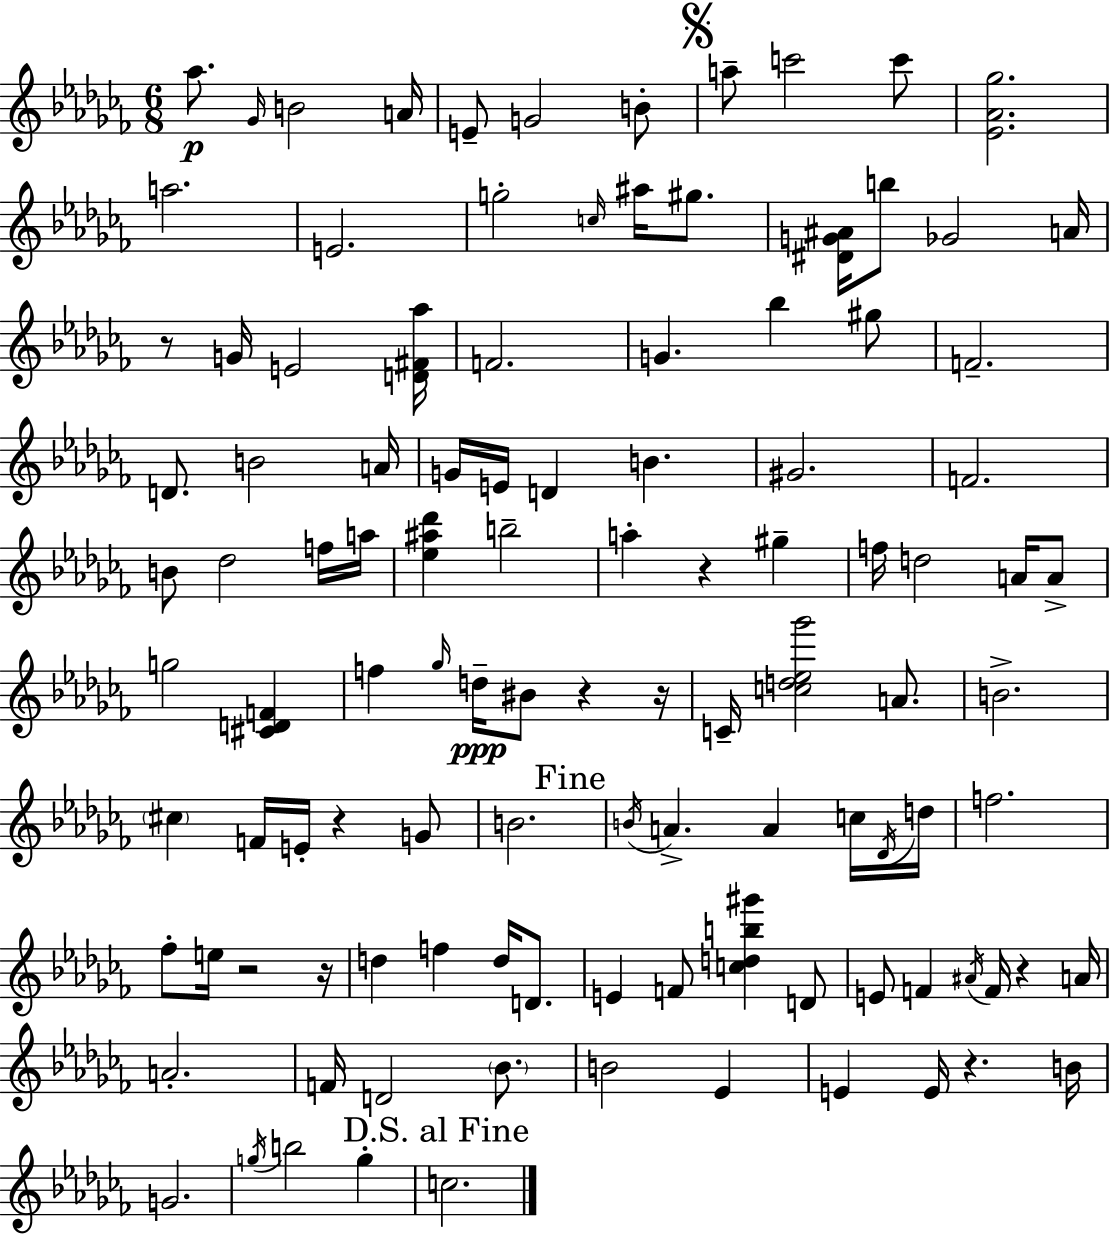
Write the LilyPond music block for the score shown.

{
  \clef treble
  \numericTimeSignature
  \time 6/8
  \key aes \minor
  aes''8.\p \grace { ges'16 } b'2 a'16 | e'8-- g'2 b'8-. | \mark \markup { \musicglyph "scripts.segno" } a''8-- c'''2 c'''8 | <ees' aes' ges''>2. | \break a''2. | e'2. | g''2-. \grace { c''16 } ais''16 gis''8. | <dis' g' ais'>16 b''8 ges'2 a'16 | \break r8 g'16 e'2 <d' fis' aes''>16 | f'2. | g'4. bes''4 gis''8 | f'2.-- | \break d'8. b'2 a'16 | g'16 e'16 d'4 b'4. | gis'2. | f'2. | \break b'8 des''2 f''16 a''16 | <ees'' ais'' des'''>4 b''2-- | a''4-. r4 gis''4-- | f''16 d''2 a'16 a'8-> | \break g''2 <cis' d' f'>4 | f''4 \grace { ges''16 }\ppp d''16-- bis'8 r4 r16 | c'16-- <c'' d'' ees'' ges'''>2 a'8. | b'2.-> | \break \parenthesize cis''4 f'16 e'16-. r4 g'8 | b'2. | \once \override Score.RehearsalMark.break-visibility = #begin-of-line-invisible \once \override Score.RehearsalMark.self-alignment-X = #RIGHT \mark "Fine" \acciaccatura { b'16 } a'4.-> a'4 c''16 \acciaccatura { des'16 } d''16 | f''2. | \break fes''8-. e''16 r2 r16 | d''4 f''4 d''16 d'8. | e'4 f'8 <c'' d'' b'' gis'''>4 d'8 | e'8 f'4 \acciaccatura { ais'16 } f'16 r4 a'16 | \break a'2.-. | f'16 d'2 \parenthesize bes'8. | b'2 ees'4 | e'4 e'16 r4. b'16 | \break g'2. | \acciaccatura { g''16 } b''2 g''4-. | c''2. | \once \override Score.RehearsalMark.break-visibility = #begin-of-line-invisible \once \override Score.RehearsalMark.self-alignment-X = #RIGHT \mark "D.S. al Fine" \bar "|."
}